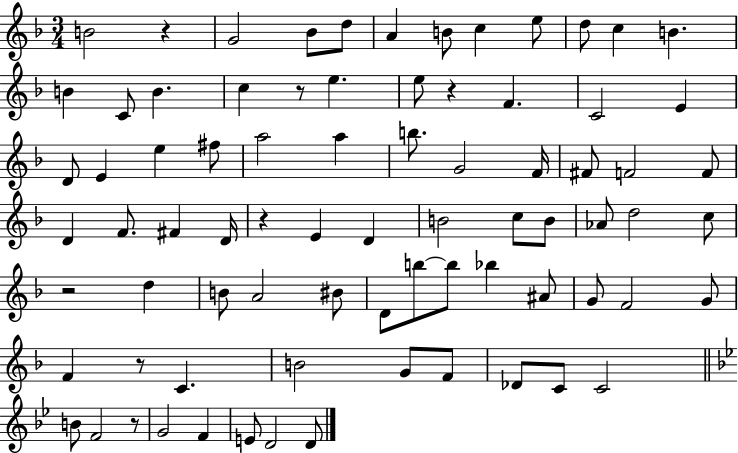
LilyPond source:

{
  \clef treble
  \numericTimeSignature
  \time 3/4
  \key f \major
  b'2 r4 | g'2 bes'8 d''8 | a'4 b'8 c''4 e''8 | d''8 c''4 b'4. | \break b'4 c'8 b'4. | c''4 r8 e''4. | e''8 r4 f'4. | c'2 e'4 | \break d'8 e'4 e''4 fis''8 | a''2 a''4 | b''8. g'2 f'16 | fis'8 f'2 f'8 | \break d'4 f'8. fis'4 d'16 | r4 e'4 d'4 | b'2 c''8 b'8 | aes'8 d''2 c''8 | \break r2 d''4 | b'8 a'2 bis'8 | d'8 b''8~ b''8 bes''4 ais'8 | g'8 f'2 g'8 | \break f'4 r8 c'4. | b'2 g'8 f'8 | des'8 c'8 c'2 | \bar "||" \break \key bes \major b'8 f'2 r8 | g'2 f'4 | e'8 d'2 d'8 | \bar "|."
}